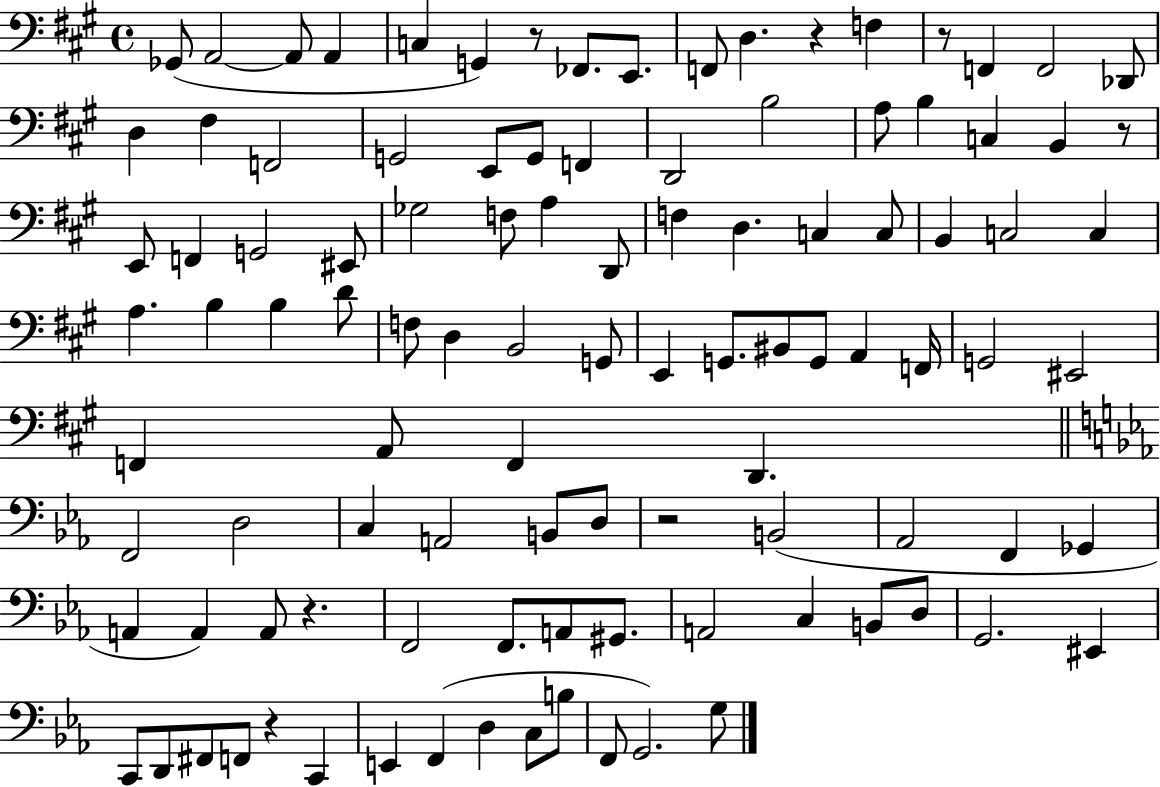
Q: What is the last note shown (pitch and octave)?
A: G3